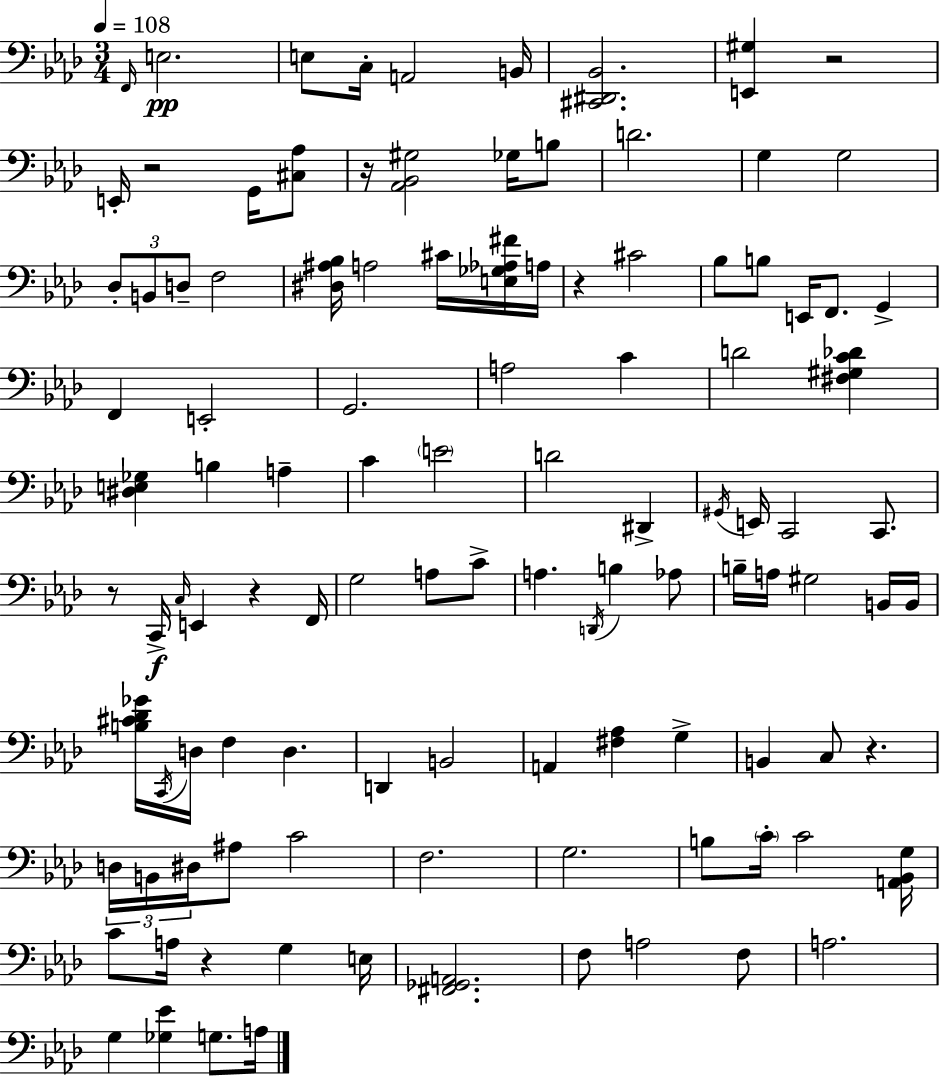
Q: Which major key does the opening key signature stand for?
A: Ab major